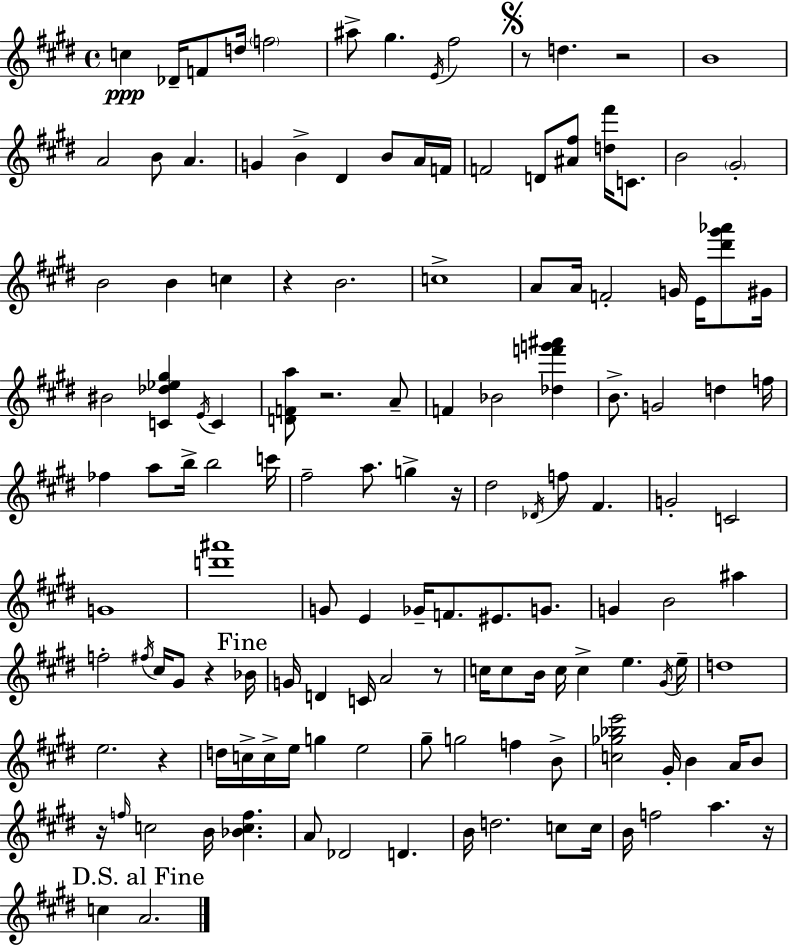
X:1
T:
M:C
L:1/8
K:E
!ppp!=c2 !tenuto!_D/2 =F =d/2 =f4 | !accent!^a g3 {/E/2} f4 !segno!| z =d3 z4 | B8 |
A4 B A3 | =G2 !accent!B2 D2 B A/2 =F/2 | =F4 =D [^A^f] [=d^f']/2 =C3/2 | B4 .G4 |
B4 B2 =c2 | z2 B6 | !accent!=c8 | A A/2 .=F4 =G/2 E/2 [d'^g'_a'] ^G/2 |
^B4 [=C_d_eg]2 {/=E/2} =C2 | [=D=Fa] z6 !tenuto!A | =F2 _B4 [_d=f'=g'^a']2 | !accent!B3/2 =G4 =d2 =f/2 |
_f2 a !accent!b/2 b4 =c'/2 | !tenuto!f4 a3/2 !accent!=g2 z/2 | d4 {/_D/2} =f ^F3 | .=G4 =C4 |
=G8 | [=d'^a']8 | =G E2 !tenuto!_G/2 =F3/2 ^E3/2 =G3/2 | =G2 B4 ^a2 |
.=f4 {/^f/2} c/2 G z2 _B/2 "^Fine"| =G/2 =D2 =C/2 A4 z | =c/2 =c B/2 =c/2 !accent!=c2 e3 {/G/2} !tenuto!e/2 | =d8 |
e6 z2 | =d/2 !accent!=c/2 !accent!=c/2 e/2 =g2 e4 | !tenuto!g =g4 =f2 !accent!B | [=c_g_be']4 .^G/2 =B2 A/2 =B |
z/2 {=f/2} =c4 B/2 [_B=c=f]3 | A _D4 =D3 | B/2 =d6 =c =c/2 | B/2 =f4 a3 z/2 |
=c2 A6 "^D.S. al Fine"|]